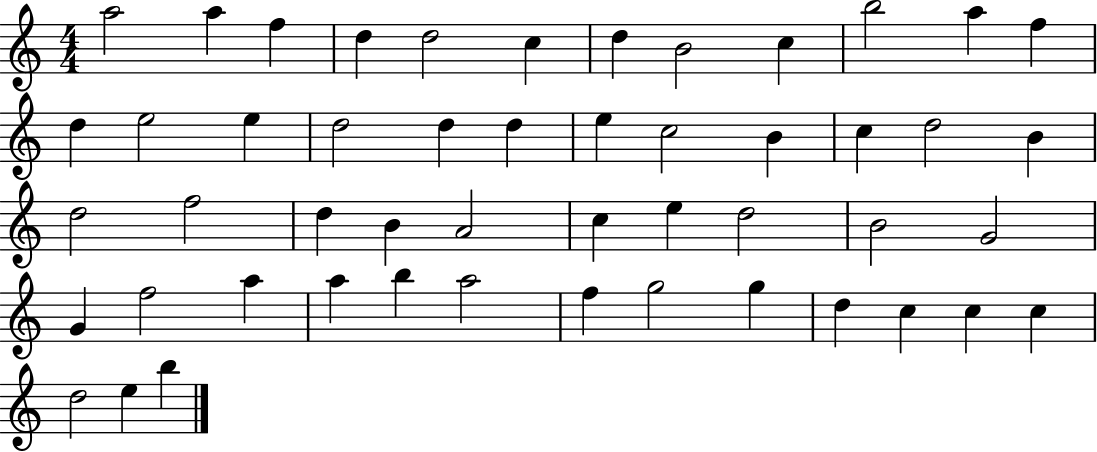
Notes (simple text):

A5/h A5/q F5/q D5/q D5/h C5/q D5/q B4/h C5/q B5/h A5/q F5/q D5/q E5/h E5/q D5/h D5/q D5/q E5/q C5/h B4/q C5/q D5/h B4/q D5/h F5/h D5/q B4/q A4/h C5/q E5/q D5/h B4/h G4/h G4/q F5/h A5/q A5/q B5/q A5/h F5/q G5/h G5/q D5/q C5/q C5/q C5/q D5/h E5/q B5/q